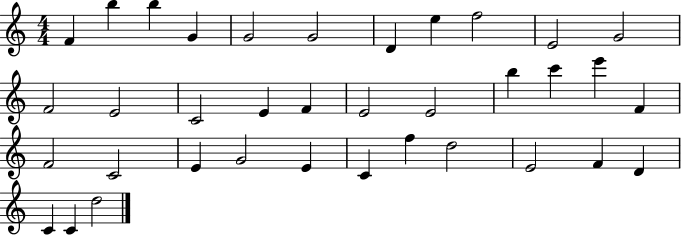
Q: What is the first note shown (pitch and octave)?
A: F4